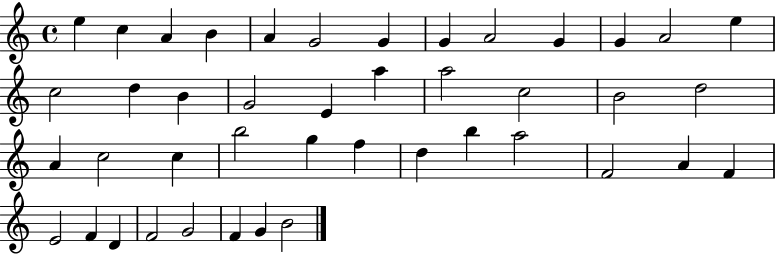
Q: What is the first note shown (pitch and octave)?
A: E5